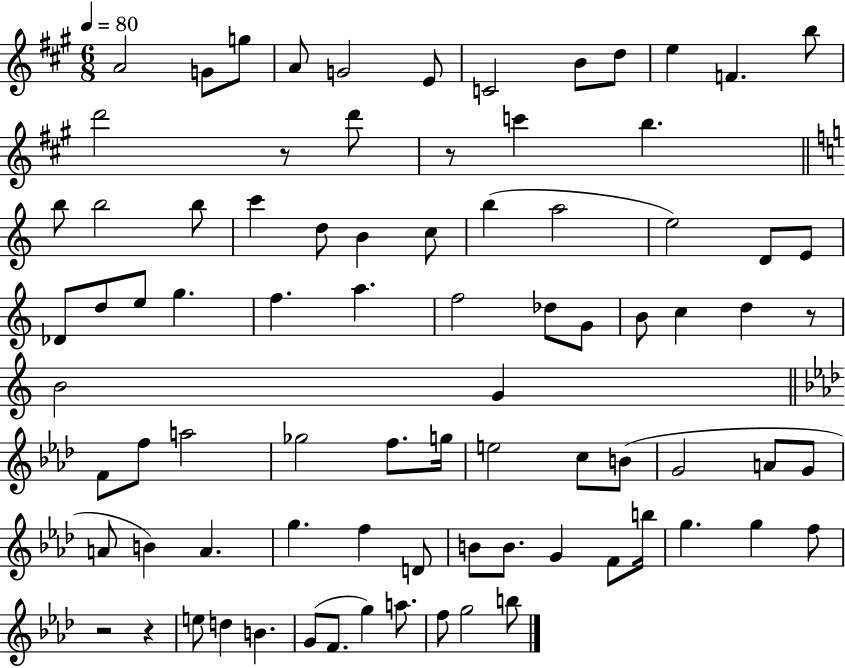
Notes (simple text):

A4/h G4/e G5/e A4/e G4/h E4/e C4/h B4/e D5/e E5/q F4/q. B5/e D6/h R/e D6/e R/e C6/q B5/q. B5/e B5/h B5/e C6/q D5/e B4/q C5/e B5/q A5/h E5/h D4/e E4/e Db4/e D5/e E5/e G5/q. F5/q. A5/q. F5/h Db5/e G4/e B4/e C5/q D5/q R/e B4/h G4/q F4/e F5/e A5/h Gb5/h F5/e. G5/s E5/h C5/e B4/e G4/h A4/e G4/e A4/e B4/q A4/q. G5/q. F5/q D4/e B4/e B4/e. G4/q F4/e B5/s G5/q. G5/q F5/e R/h R/q E5/e D5/q B4/q. G4/e F4/e. G5/q A5/e. F5/e G5/h B5/e